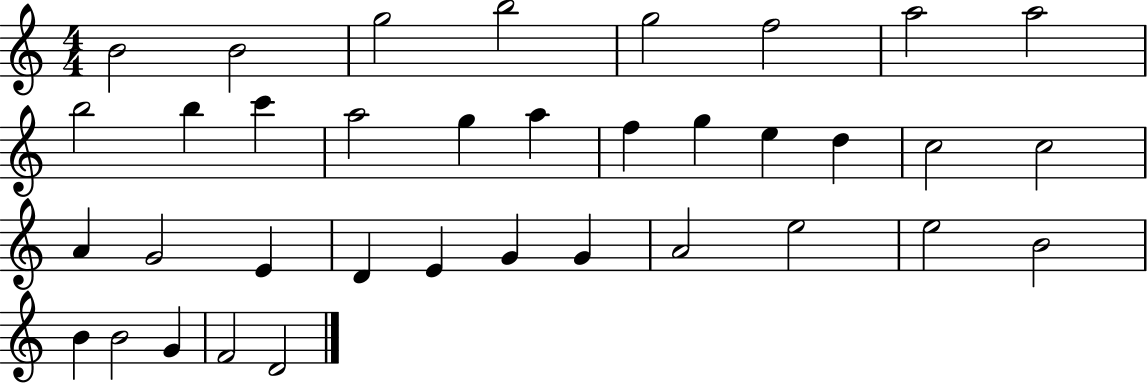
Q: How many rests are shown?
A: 0